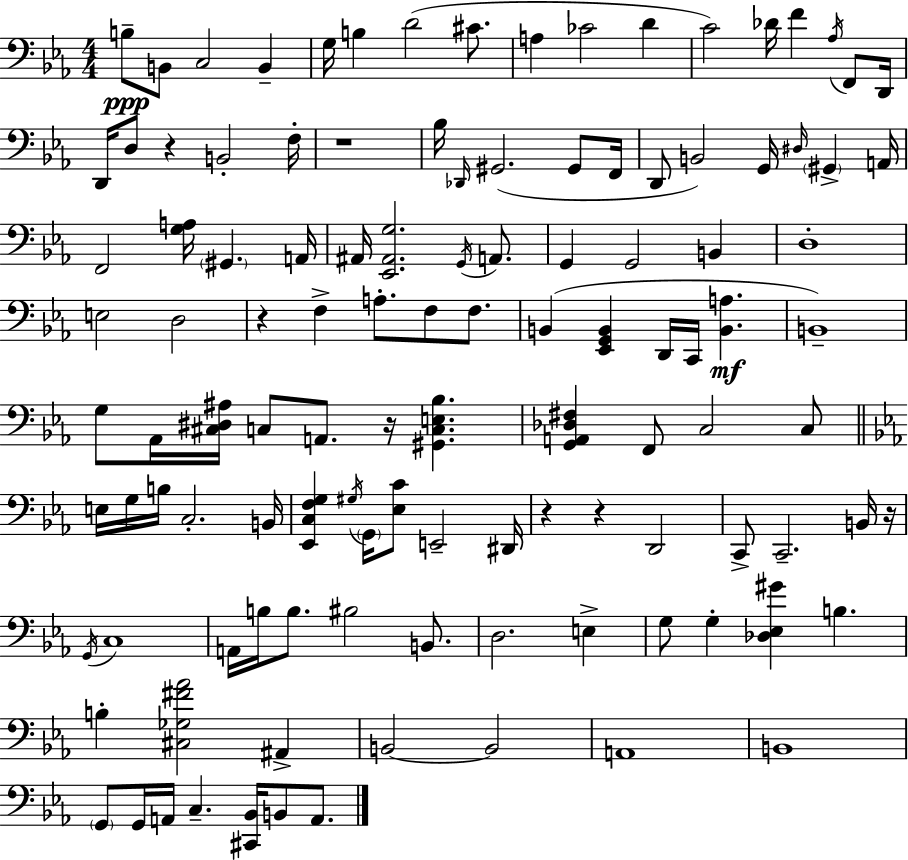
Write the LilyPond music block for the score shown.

{
  \clef bass
  \numericTimeSignature
  \time 4/4
  \key c \minor
  b8--\ppp b,8 c2 b,4-- | g16 b4 d'2( cis'8. | a4 ces'2 d'4 | c'2) des'16 f'4 \acciaccatura { aes16 } f,8 d,16 | \break d,16 d8 r4 b,2-. f16-. | r1 | bes16 \grace { des,16 } gis,2.( gis,8 f,16 | d,8 b,2) g,16 \grace { dis16 } \parenthesize gis,4-> a,16 | \break f,2 <g a>16 \parenthesize gis,4. a,16 | ais,16 <ees, ais, g>2. \acciaccatura { g,16 } a,8. | g,4 g,2 b,4 | d1-. | \break e2 d2 | r4 f4-> a8.-. f8 f8. | b,4( <ees, g, b,>4 d,16 c,16 <b, a>4.\mf | b,1--) | \break g8 aes,16 <cis dis ais>16 c8 a,8. r16 <gis, c e bes>4. | <g, a, des fis>4 f,8 c2 c8 | \bar "||" \break \key ees \major e16 g16 b16 c2.-. b,16 | <ees, c f g>4 \acciaccatura { gis16 } \parenthesize g,16 <ees c'>8 e,2-- dis,16 | r4 r4 d,2 | c,8-> c,2.-- b,16 r16 | \break \acciaccatura { g,16 } c1 | a,16 b16 b8. bis2 b,8. | d2. e4-> | g8 g4-. <des ees gis'>4 b4. | \break b4-. <cis ges fis' aes'>2 ais,4-> | b,2~ b,2 | a,1 | b,1 | \break \parenthesize g,8 g,16 a,16 c4.-- <cis, bes,>16 b,8 a,8. | \bar "|."
}